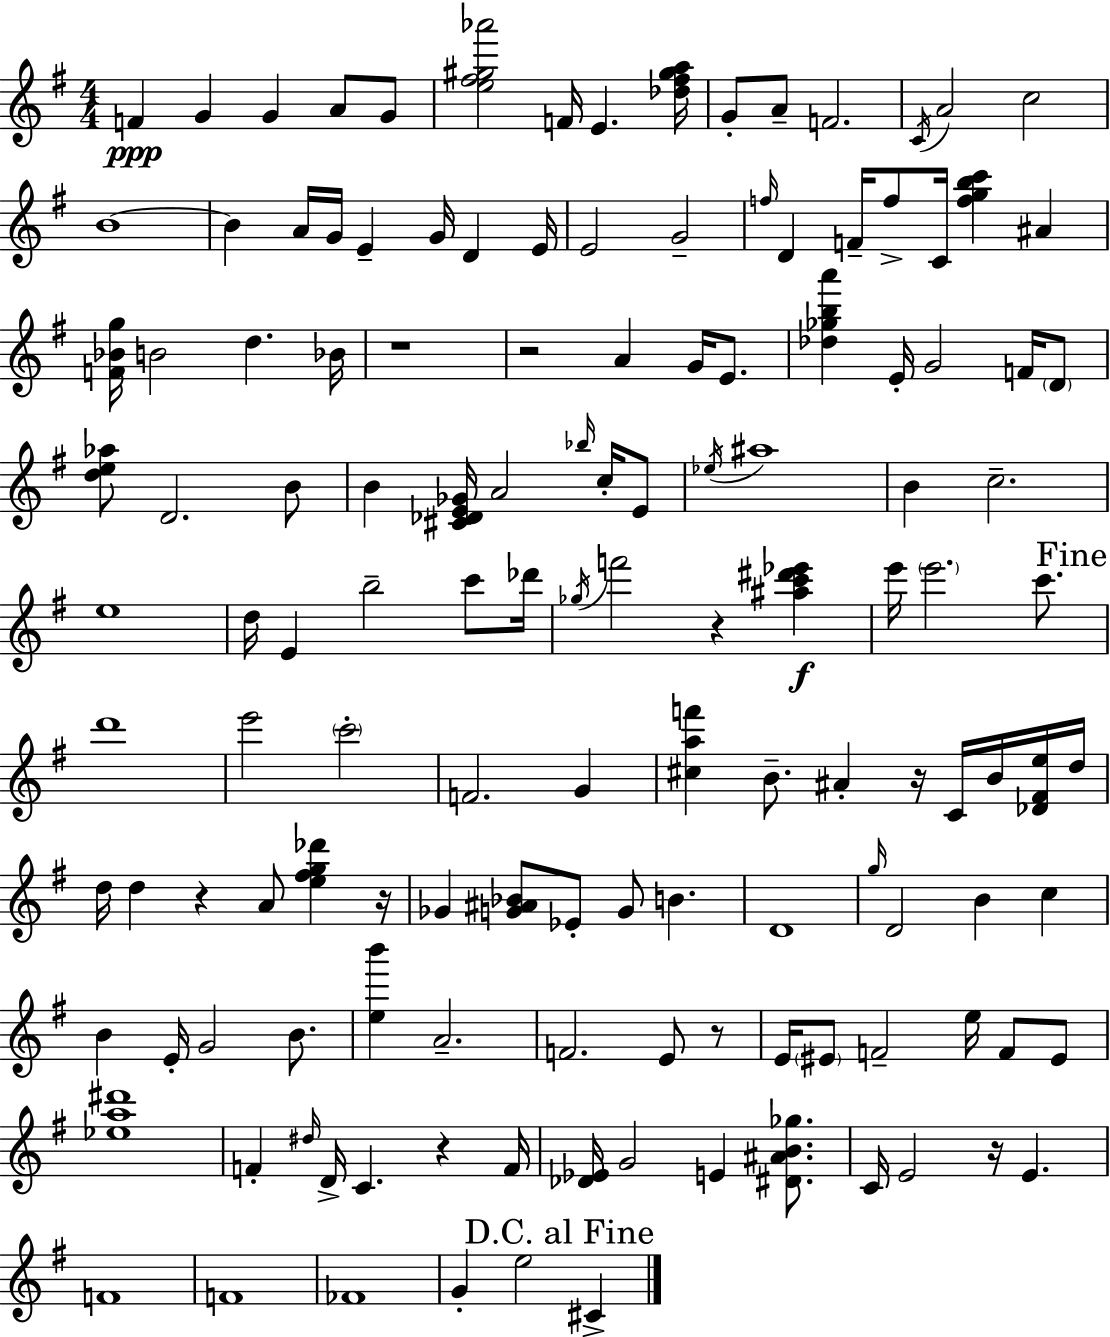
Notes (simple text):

F4/q G4/q G4/q A4/e G4/e [E5,F#5,G#5,Ab6]/h F4/s E4/q. [Db5,F#5,G#5,A5]/s G4/e A4/e F4/h. {C4/s} A4/h C5/h B4/w B4/q A4/s G4/s E4/q G4/s D4/q E4/s E4/h G4/h {F5/s} D4/q F4/s F5/e C4/s [F5,G5,B5,C6]/q A#4/q [F4,Bb4,G5]/s B4/h D5/q. Bb4/s R/w R/h A4/q G4/s E4/e. [Db5,Gb5,B5,A6]/q E4/s G4/h F4/s D4/e [D5,E5,Ab5]/e D4/h. B4/e B4/q [C#4,Db4,E4,Gb4]/s A4/h {Bb5/s} C5/s E4/e {Eb5/s} A#5/w B4/q C5/h. E5/w D5/s E4/q B5/h C6/e Db6/s {Gb5/s} F6/h R/q [A#5,C6,D#6,Eb6]/q E6/s E6/h. C6/e. D6/w E6/h C6/h F4/h. G4/q [C#5,A5,F6]/q B4/e. A#4/q R/s C4/s B4/s [Db4,F#4,E5]/s D5/s D5/s D5/q R/q A4/e [E5,F#5,G5,Db6]/q R/s Gb4/q [G4,A#4,Bb4]/e Eb4/e G4/e B4/q. D4/w {G5/s} D4/h B4/q C5/q B4/q E4/s G4/h B4/e. [E5,B6]/q A4/h. F4/h. E4/e R/e E4/s E#4/e F4/h E5/s F4/e E#4/e [Eb5,A5,D#6]/w F4/q {D#5/s} D4/s C4/q. R/q F4/s [Db4,Eb4]/s G4/h E4/q [D#4,A#4,B4,Gb5]/e. C4/s E4/h R/s E4/q. F4/w F4/w Fb4/w G4/q E5/h C#4/q